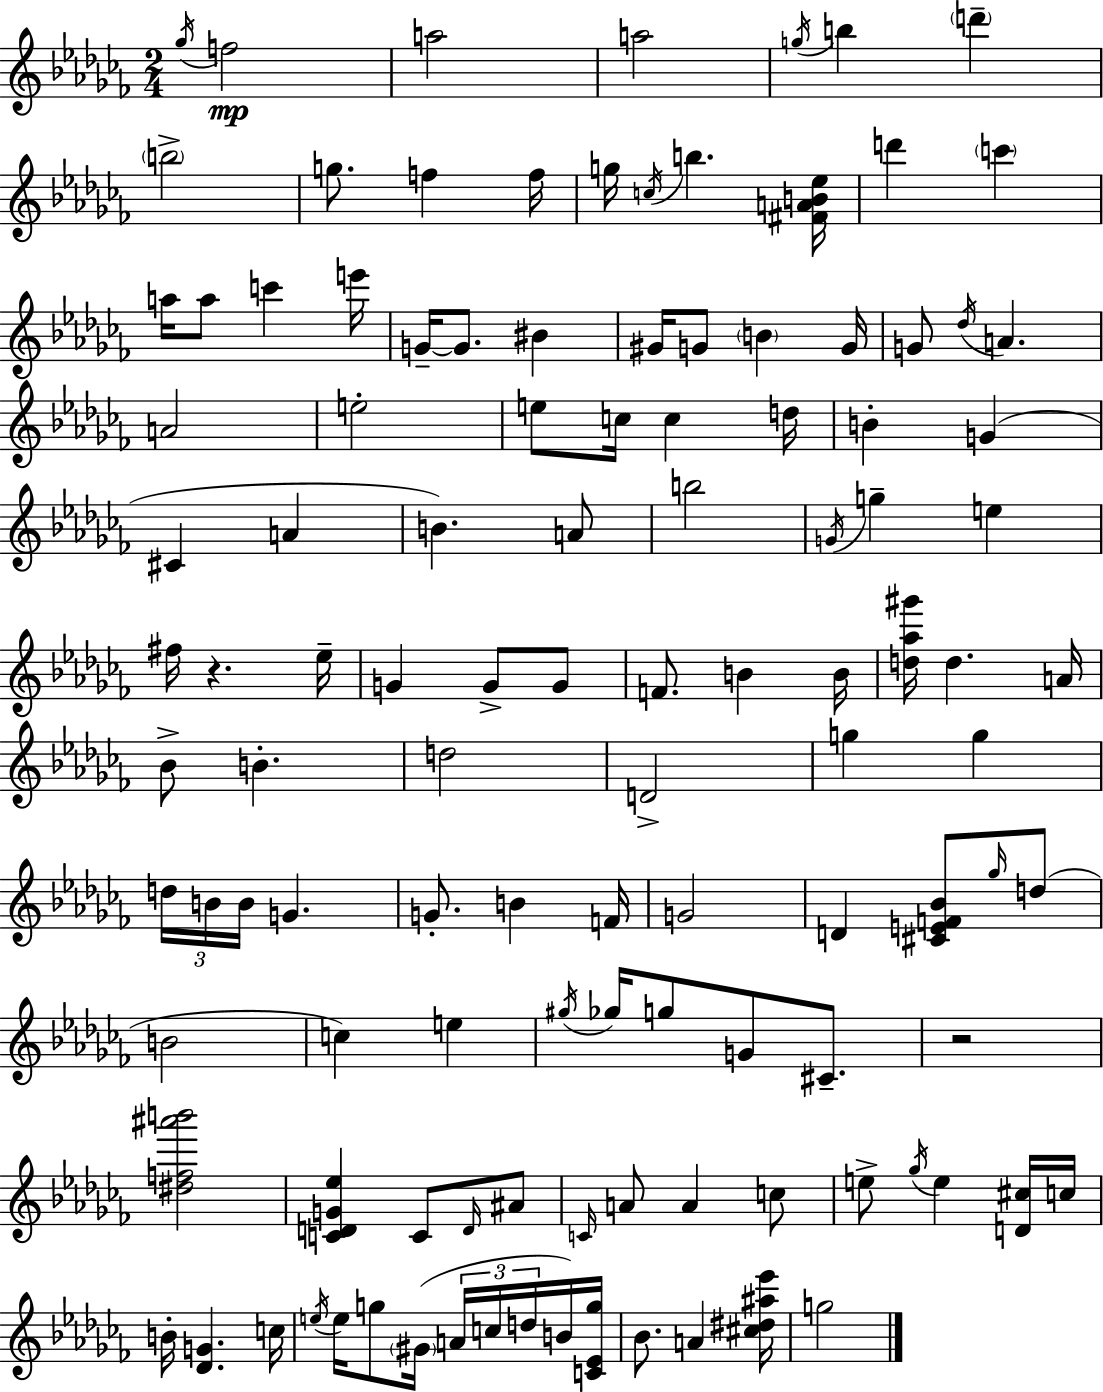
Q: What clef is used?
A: treble